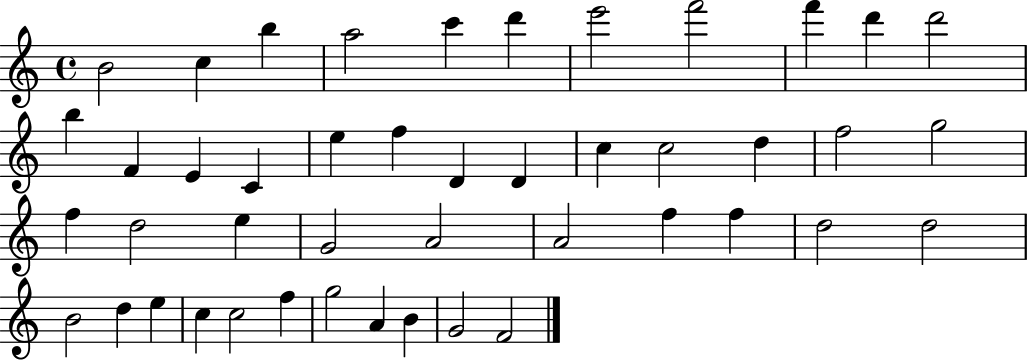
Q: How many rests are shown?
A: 0